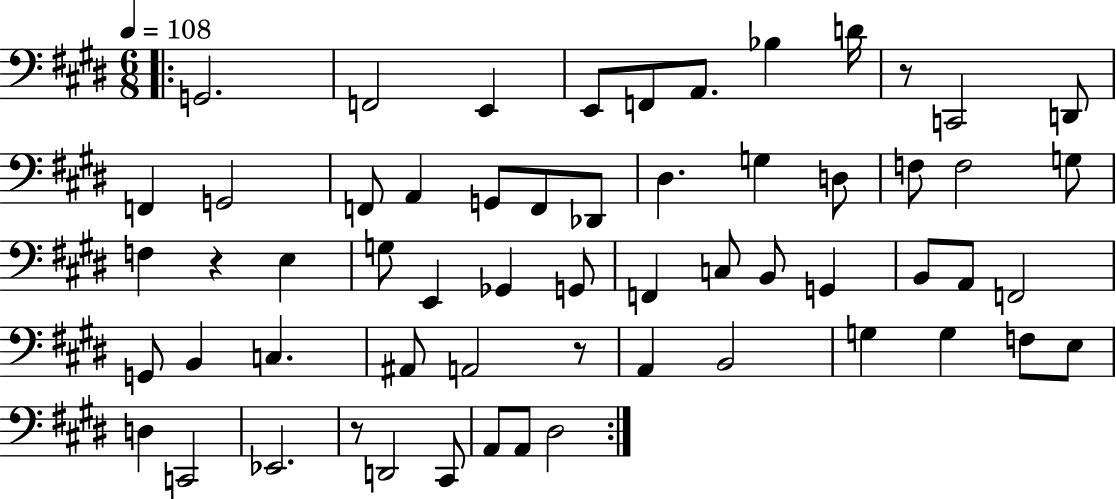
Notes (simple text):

G2/h. F2/h E2/q E2/e F2/e A2/e. Bb3/q D4/s R/e C2/h D2/e F2/q G2/h F2/e A2/q G2/e F2/e Db2/e D#3/q. G3/q D3/e F3/e F3/h G3/e F3/q R/q E3/q G3/e E2/q Gb2/q G2/e F2/q C3/e B2/e G2/q B2/e A2/e F2/h G2/e B2/q C3/q. A#2/e A2/h R/e A2/q B2/h G3/q G3/q F3/e E3/e D3/q C2/h Eb2/h. R/e D2/h C#2/e A2/e A2/e D#3/h